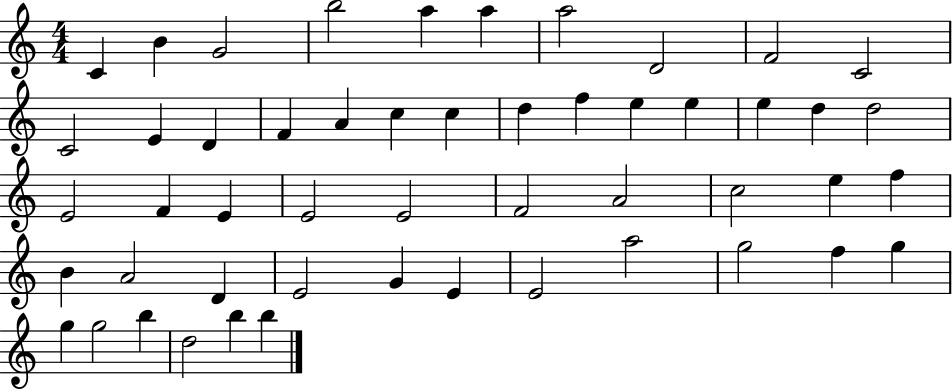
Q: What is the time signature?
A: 4/4